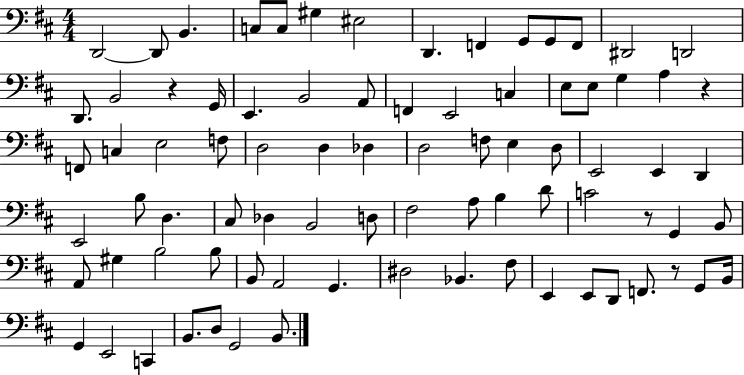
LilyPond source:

{
  \clef bass
  \numericTimeSignature
  \time 4/4
  \key d \major
  d,2~ d,8 b,4. | c8 c8 gis4 eis2 | d,4. f,4 g,8 g,8 f,8 | dis,2 d,2 | \break d,8. b,2 r4 g,16 | e,4. b,2 a,8 | f,4 e,2 c4 | e8 e8 g4 a4 r4 | \break f,8 c4 e2 f8 | d2 d4 des4 | d2 f8 e4 d8 | e,2 e,4 d,4 | \break e,2 b8 d4. | cis8 des4 b,2 d8 | fis2 a8 b4 d'8 | c'2 r8 g,4 b,8 | \break a,8 gis4 b2 b8 | b,8 a,2 g,4. | dis2 bes,4. fis8 | e,4 e,8 d,8 f,8. r8 g,8 b,16 | \break g,4 e,2 c,4 | b,8. d8 g,2 b,8. | \bar "|."
}